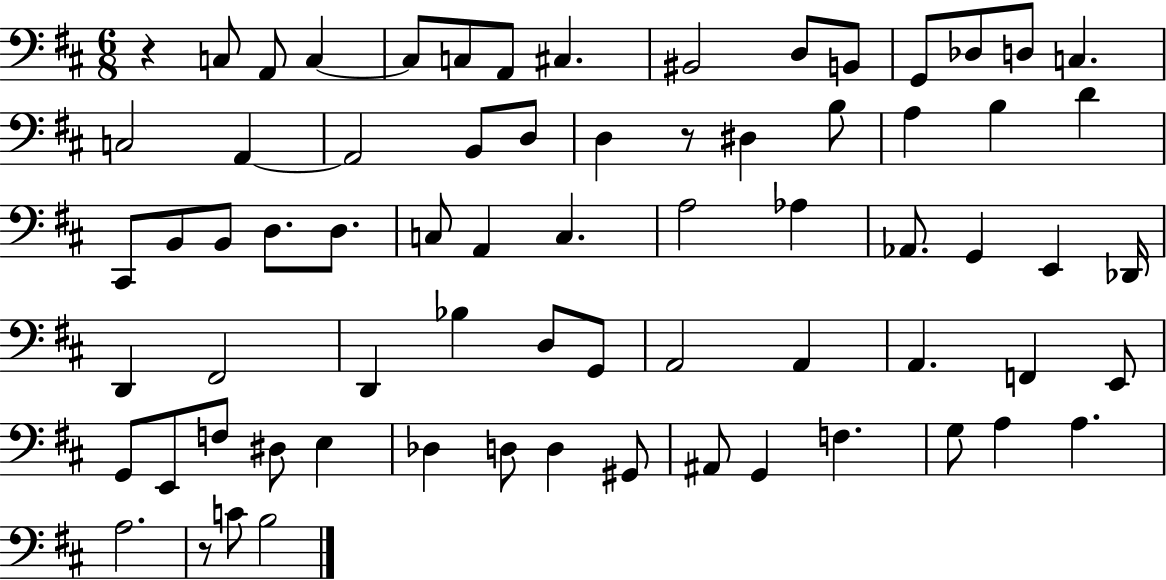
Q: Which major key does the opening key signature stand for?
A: D major